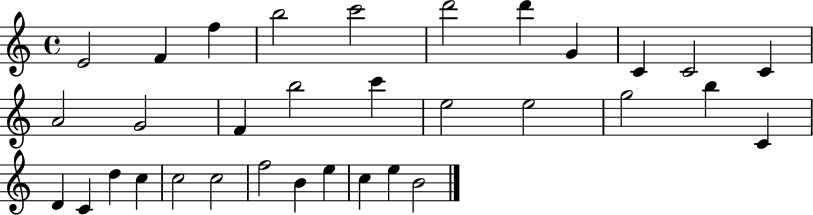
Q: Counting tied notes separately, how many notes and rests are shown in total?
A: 33